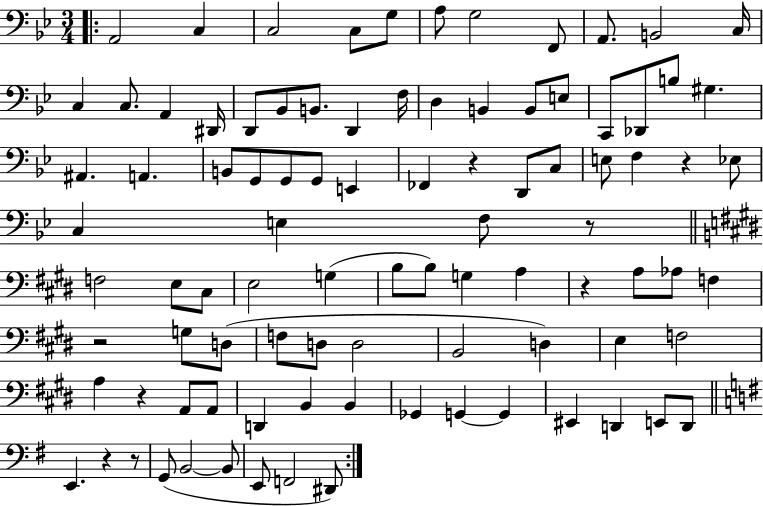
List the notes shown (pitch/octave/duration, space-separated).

A2/h C3/q C3/h C3/e G3/e A3/e G3/h F2/e A2/e. B2/h C3/s C3/q C3/e. A2/q D#2/s D2/e Bb2/e B2/e. D2/q F3/s D3/q B2/q B2/e E3/e C2/e Db2/e B3/e G#3/q. A#2/q. A2/q. B2/e G2/e G2/e G2/e E2/q Fb2/q R/q D2/e C3/e E3/e F3/q R/q Eb3/e C3/q E3/q F3/e R/e F3/h E3/e C#3/e E3/h G3/q B3/e B3/e G3/q A3/q R/q A3/e Ab3/e F3/q R/h G3/e D3/e F3/e D3/e D3/h B2/h D3/q E3/q F3/h A3/q R/q A2/e A2/e D2/q B2/q B2/q Gb2/q G2/q G2/q E#2/q D2/q E2/e D2/e E2/q. R/q R/e G2/e B2/h B2/e E2/e F2/h D#2/e